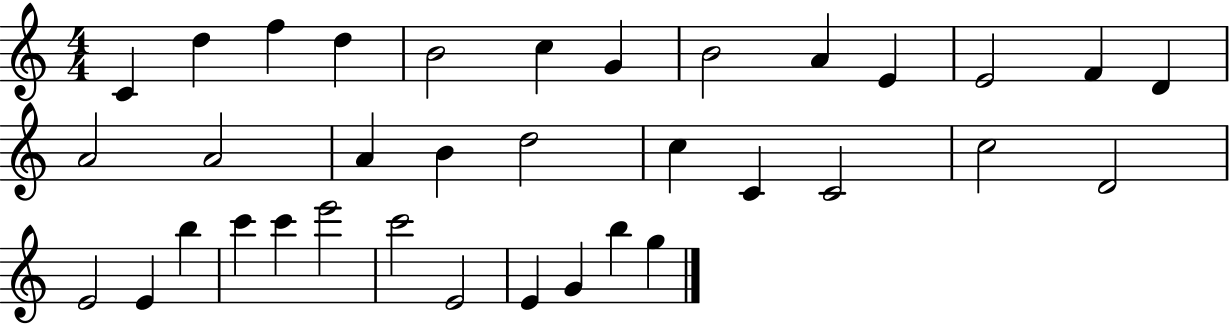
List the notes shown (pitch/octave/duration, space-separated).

C4/q D5/q F5/q D5/q B4/h C5/q G4/q B4/h A4/q E4/q E4/h F4/q D4/q A4/h A4/h A4/q B4/q D5/h C5/q C4/q C4/h C5/h D4/h E4/h E4/q B5/q C6/q C6/q E6/h C6/h E4/h E4/q G4/q B5/q G5/q